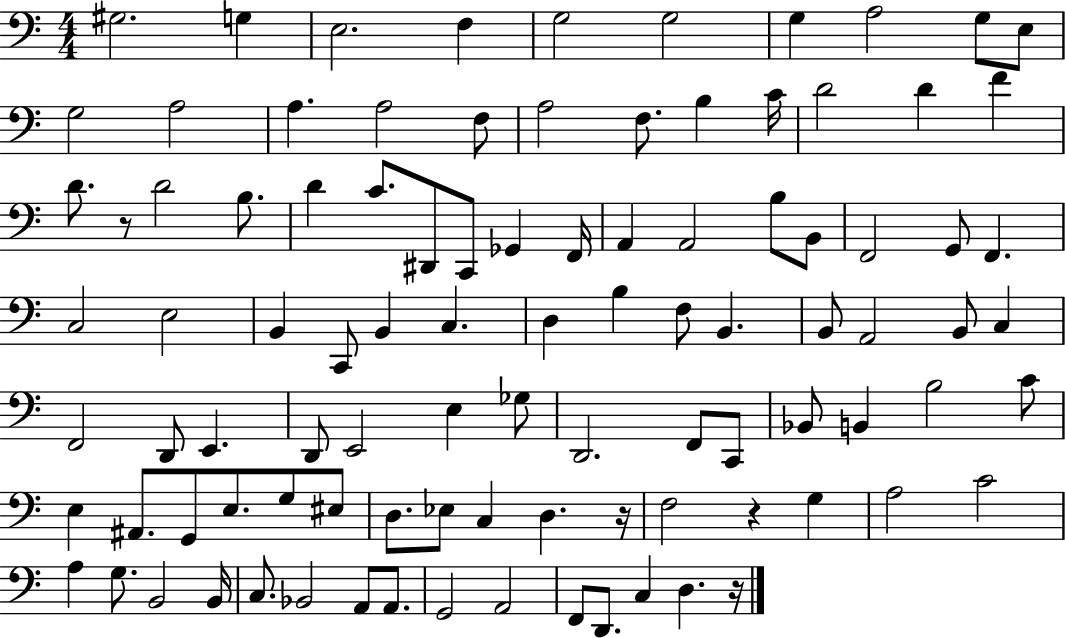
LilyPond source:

{
  \clef bass
  \numericTimeSignature
  \time 4/4
  \key c \major
  gis2. g4 | e2. f4 | g2 g2 | g4 a2 g8 e8 | \break g2 a2 | a4. a2 f8 | a2 f8. b4 c'16 | d'2 d'4 f'4 | \break d'8. r8 d'2 b8. | d'4 c'8. dis,8 c,8 ges,4 f,16 | a,4 a,2 b8 b,8 | f,2 g,8 f,4. | \break c2 e2 | b,4 c,8 b,4 c4. | d4 b4 f8 b,4. | b,8 a,2 b,8 c4 | \break f,2 d,8 e,4. | d,8 e,2 e4 ges8 | d,2. f,8 c,8 | bes,8 b,4 b2 c'8 | \break e4 ais,8. g,8 e8. g8 eis8 | d8. ees8 c4 d4. r16 | f2 r4 g4 | a2 c'2 | \break a4 g8. b,2 b,16 | c8. bes,2 a,8 a,8. | g,2 a,2 | f,8 d,8. c4 d4. r16 | \break \bar "|."
}